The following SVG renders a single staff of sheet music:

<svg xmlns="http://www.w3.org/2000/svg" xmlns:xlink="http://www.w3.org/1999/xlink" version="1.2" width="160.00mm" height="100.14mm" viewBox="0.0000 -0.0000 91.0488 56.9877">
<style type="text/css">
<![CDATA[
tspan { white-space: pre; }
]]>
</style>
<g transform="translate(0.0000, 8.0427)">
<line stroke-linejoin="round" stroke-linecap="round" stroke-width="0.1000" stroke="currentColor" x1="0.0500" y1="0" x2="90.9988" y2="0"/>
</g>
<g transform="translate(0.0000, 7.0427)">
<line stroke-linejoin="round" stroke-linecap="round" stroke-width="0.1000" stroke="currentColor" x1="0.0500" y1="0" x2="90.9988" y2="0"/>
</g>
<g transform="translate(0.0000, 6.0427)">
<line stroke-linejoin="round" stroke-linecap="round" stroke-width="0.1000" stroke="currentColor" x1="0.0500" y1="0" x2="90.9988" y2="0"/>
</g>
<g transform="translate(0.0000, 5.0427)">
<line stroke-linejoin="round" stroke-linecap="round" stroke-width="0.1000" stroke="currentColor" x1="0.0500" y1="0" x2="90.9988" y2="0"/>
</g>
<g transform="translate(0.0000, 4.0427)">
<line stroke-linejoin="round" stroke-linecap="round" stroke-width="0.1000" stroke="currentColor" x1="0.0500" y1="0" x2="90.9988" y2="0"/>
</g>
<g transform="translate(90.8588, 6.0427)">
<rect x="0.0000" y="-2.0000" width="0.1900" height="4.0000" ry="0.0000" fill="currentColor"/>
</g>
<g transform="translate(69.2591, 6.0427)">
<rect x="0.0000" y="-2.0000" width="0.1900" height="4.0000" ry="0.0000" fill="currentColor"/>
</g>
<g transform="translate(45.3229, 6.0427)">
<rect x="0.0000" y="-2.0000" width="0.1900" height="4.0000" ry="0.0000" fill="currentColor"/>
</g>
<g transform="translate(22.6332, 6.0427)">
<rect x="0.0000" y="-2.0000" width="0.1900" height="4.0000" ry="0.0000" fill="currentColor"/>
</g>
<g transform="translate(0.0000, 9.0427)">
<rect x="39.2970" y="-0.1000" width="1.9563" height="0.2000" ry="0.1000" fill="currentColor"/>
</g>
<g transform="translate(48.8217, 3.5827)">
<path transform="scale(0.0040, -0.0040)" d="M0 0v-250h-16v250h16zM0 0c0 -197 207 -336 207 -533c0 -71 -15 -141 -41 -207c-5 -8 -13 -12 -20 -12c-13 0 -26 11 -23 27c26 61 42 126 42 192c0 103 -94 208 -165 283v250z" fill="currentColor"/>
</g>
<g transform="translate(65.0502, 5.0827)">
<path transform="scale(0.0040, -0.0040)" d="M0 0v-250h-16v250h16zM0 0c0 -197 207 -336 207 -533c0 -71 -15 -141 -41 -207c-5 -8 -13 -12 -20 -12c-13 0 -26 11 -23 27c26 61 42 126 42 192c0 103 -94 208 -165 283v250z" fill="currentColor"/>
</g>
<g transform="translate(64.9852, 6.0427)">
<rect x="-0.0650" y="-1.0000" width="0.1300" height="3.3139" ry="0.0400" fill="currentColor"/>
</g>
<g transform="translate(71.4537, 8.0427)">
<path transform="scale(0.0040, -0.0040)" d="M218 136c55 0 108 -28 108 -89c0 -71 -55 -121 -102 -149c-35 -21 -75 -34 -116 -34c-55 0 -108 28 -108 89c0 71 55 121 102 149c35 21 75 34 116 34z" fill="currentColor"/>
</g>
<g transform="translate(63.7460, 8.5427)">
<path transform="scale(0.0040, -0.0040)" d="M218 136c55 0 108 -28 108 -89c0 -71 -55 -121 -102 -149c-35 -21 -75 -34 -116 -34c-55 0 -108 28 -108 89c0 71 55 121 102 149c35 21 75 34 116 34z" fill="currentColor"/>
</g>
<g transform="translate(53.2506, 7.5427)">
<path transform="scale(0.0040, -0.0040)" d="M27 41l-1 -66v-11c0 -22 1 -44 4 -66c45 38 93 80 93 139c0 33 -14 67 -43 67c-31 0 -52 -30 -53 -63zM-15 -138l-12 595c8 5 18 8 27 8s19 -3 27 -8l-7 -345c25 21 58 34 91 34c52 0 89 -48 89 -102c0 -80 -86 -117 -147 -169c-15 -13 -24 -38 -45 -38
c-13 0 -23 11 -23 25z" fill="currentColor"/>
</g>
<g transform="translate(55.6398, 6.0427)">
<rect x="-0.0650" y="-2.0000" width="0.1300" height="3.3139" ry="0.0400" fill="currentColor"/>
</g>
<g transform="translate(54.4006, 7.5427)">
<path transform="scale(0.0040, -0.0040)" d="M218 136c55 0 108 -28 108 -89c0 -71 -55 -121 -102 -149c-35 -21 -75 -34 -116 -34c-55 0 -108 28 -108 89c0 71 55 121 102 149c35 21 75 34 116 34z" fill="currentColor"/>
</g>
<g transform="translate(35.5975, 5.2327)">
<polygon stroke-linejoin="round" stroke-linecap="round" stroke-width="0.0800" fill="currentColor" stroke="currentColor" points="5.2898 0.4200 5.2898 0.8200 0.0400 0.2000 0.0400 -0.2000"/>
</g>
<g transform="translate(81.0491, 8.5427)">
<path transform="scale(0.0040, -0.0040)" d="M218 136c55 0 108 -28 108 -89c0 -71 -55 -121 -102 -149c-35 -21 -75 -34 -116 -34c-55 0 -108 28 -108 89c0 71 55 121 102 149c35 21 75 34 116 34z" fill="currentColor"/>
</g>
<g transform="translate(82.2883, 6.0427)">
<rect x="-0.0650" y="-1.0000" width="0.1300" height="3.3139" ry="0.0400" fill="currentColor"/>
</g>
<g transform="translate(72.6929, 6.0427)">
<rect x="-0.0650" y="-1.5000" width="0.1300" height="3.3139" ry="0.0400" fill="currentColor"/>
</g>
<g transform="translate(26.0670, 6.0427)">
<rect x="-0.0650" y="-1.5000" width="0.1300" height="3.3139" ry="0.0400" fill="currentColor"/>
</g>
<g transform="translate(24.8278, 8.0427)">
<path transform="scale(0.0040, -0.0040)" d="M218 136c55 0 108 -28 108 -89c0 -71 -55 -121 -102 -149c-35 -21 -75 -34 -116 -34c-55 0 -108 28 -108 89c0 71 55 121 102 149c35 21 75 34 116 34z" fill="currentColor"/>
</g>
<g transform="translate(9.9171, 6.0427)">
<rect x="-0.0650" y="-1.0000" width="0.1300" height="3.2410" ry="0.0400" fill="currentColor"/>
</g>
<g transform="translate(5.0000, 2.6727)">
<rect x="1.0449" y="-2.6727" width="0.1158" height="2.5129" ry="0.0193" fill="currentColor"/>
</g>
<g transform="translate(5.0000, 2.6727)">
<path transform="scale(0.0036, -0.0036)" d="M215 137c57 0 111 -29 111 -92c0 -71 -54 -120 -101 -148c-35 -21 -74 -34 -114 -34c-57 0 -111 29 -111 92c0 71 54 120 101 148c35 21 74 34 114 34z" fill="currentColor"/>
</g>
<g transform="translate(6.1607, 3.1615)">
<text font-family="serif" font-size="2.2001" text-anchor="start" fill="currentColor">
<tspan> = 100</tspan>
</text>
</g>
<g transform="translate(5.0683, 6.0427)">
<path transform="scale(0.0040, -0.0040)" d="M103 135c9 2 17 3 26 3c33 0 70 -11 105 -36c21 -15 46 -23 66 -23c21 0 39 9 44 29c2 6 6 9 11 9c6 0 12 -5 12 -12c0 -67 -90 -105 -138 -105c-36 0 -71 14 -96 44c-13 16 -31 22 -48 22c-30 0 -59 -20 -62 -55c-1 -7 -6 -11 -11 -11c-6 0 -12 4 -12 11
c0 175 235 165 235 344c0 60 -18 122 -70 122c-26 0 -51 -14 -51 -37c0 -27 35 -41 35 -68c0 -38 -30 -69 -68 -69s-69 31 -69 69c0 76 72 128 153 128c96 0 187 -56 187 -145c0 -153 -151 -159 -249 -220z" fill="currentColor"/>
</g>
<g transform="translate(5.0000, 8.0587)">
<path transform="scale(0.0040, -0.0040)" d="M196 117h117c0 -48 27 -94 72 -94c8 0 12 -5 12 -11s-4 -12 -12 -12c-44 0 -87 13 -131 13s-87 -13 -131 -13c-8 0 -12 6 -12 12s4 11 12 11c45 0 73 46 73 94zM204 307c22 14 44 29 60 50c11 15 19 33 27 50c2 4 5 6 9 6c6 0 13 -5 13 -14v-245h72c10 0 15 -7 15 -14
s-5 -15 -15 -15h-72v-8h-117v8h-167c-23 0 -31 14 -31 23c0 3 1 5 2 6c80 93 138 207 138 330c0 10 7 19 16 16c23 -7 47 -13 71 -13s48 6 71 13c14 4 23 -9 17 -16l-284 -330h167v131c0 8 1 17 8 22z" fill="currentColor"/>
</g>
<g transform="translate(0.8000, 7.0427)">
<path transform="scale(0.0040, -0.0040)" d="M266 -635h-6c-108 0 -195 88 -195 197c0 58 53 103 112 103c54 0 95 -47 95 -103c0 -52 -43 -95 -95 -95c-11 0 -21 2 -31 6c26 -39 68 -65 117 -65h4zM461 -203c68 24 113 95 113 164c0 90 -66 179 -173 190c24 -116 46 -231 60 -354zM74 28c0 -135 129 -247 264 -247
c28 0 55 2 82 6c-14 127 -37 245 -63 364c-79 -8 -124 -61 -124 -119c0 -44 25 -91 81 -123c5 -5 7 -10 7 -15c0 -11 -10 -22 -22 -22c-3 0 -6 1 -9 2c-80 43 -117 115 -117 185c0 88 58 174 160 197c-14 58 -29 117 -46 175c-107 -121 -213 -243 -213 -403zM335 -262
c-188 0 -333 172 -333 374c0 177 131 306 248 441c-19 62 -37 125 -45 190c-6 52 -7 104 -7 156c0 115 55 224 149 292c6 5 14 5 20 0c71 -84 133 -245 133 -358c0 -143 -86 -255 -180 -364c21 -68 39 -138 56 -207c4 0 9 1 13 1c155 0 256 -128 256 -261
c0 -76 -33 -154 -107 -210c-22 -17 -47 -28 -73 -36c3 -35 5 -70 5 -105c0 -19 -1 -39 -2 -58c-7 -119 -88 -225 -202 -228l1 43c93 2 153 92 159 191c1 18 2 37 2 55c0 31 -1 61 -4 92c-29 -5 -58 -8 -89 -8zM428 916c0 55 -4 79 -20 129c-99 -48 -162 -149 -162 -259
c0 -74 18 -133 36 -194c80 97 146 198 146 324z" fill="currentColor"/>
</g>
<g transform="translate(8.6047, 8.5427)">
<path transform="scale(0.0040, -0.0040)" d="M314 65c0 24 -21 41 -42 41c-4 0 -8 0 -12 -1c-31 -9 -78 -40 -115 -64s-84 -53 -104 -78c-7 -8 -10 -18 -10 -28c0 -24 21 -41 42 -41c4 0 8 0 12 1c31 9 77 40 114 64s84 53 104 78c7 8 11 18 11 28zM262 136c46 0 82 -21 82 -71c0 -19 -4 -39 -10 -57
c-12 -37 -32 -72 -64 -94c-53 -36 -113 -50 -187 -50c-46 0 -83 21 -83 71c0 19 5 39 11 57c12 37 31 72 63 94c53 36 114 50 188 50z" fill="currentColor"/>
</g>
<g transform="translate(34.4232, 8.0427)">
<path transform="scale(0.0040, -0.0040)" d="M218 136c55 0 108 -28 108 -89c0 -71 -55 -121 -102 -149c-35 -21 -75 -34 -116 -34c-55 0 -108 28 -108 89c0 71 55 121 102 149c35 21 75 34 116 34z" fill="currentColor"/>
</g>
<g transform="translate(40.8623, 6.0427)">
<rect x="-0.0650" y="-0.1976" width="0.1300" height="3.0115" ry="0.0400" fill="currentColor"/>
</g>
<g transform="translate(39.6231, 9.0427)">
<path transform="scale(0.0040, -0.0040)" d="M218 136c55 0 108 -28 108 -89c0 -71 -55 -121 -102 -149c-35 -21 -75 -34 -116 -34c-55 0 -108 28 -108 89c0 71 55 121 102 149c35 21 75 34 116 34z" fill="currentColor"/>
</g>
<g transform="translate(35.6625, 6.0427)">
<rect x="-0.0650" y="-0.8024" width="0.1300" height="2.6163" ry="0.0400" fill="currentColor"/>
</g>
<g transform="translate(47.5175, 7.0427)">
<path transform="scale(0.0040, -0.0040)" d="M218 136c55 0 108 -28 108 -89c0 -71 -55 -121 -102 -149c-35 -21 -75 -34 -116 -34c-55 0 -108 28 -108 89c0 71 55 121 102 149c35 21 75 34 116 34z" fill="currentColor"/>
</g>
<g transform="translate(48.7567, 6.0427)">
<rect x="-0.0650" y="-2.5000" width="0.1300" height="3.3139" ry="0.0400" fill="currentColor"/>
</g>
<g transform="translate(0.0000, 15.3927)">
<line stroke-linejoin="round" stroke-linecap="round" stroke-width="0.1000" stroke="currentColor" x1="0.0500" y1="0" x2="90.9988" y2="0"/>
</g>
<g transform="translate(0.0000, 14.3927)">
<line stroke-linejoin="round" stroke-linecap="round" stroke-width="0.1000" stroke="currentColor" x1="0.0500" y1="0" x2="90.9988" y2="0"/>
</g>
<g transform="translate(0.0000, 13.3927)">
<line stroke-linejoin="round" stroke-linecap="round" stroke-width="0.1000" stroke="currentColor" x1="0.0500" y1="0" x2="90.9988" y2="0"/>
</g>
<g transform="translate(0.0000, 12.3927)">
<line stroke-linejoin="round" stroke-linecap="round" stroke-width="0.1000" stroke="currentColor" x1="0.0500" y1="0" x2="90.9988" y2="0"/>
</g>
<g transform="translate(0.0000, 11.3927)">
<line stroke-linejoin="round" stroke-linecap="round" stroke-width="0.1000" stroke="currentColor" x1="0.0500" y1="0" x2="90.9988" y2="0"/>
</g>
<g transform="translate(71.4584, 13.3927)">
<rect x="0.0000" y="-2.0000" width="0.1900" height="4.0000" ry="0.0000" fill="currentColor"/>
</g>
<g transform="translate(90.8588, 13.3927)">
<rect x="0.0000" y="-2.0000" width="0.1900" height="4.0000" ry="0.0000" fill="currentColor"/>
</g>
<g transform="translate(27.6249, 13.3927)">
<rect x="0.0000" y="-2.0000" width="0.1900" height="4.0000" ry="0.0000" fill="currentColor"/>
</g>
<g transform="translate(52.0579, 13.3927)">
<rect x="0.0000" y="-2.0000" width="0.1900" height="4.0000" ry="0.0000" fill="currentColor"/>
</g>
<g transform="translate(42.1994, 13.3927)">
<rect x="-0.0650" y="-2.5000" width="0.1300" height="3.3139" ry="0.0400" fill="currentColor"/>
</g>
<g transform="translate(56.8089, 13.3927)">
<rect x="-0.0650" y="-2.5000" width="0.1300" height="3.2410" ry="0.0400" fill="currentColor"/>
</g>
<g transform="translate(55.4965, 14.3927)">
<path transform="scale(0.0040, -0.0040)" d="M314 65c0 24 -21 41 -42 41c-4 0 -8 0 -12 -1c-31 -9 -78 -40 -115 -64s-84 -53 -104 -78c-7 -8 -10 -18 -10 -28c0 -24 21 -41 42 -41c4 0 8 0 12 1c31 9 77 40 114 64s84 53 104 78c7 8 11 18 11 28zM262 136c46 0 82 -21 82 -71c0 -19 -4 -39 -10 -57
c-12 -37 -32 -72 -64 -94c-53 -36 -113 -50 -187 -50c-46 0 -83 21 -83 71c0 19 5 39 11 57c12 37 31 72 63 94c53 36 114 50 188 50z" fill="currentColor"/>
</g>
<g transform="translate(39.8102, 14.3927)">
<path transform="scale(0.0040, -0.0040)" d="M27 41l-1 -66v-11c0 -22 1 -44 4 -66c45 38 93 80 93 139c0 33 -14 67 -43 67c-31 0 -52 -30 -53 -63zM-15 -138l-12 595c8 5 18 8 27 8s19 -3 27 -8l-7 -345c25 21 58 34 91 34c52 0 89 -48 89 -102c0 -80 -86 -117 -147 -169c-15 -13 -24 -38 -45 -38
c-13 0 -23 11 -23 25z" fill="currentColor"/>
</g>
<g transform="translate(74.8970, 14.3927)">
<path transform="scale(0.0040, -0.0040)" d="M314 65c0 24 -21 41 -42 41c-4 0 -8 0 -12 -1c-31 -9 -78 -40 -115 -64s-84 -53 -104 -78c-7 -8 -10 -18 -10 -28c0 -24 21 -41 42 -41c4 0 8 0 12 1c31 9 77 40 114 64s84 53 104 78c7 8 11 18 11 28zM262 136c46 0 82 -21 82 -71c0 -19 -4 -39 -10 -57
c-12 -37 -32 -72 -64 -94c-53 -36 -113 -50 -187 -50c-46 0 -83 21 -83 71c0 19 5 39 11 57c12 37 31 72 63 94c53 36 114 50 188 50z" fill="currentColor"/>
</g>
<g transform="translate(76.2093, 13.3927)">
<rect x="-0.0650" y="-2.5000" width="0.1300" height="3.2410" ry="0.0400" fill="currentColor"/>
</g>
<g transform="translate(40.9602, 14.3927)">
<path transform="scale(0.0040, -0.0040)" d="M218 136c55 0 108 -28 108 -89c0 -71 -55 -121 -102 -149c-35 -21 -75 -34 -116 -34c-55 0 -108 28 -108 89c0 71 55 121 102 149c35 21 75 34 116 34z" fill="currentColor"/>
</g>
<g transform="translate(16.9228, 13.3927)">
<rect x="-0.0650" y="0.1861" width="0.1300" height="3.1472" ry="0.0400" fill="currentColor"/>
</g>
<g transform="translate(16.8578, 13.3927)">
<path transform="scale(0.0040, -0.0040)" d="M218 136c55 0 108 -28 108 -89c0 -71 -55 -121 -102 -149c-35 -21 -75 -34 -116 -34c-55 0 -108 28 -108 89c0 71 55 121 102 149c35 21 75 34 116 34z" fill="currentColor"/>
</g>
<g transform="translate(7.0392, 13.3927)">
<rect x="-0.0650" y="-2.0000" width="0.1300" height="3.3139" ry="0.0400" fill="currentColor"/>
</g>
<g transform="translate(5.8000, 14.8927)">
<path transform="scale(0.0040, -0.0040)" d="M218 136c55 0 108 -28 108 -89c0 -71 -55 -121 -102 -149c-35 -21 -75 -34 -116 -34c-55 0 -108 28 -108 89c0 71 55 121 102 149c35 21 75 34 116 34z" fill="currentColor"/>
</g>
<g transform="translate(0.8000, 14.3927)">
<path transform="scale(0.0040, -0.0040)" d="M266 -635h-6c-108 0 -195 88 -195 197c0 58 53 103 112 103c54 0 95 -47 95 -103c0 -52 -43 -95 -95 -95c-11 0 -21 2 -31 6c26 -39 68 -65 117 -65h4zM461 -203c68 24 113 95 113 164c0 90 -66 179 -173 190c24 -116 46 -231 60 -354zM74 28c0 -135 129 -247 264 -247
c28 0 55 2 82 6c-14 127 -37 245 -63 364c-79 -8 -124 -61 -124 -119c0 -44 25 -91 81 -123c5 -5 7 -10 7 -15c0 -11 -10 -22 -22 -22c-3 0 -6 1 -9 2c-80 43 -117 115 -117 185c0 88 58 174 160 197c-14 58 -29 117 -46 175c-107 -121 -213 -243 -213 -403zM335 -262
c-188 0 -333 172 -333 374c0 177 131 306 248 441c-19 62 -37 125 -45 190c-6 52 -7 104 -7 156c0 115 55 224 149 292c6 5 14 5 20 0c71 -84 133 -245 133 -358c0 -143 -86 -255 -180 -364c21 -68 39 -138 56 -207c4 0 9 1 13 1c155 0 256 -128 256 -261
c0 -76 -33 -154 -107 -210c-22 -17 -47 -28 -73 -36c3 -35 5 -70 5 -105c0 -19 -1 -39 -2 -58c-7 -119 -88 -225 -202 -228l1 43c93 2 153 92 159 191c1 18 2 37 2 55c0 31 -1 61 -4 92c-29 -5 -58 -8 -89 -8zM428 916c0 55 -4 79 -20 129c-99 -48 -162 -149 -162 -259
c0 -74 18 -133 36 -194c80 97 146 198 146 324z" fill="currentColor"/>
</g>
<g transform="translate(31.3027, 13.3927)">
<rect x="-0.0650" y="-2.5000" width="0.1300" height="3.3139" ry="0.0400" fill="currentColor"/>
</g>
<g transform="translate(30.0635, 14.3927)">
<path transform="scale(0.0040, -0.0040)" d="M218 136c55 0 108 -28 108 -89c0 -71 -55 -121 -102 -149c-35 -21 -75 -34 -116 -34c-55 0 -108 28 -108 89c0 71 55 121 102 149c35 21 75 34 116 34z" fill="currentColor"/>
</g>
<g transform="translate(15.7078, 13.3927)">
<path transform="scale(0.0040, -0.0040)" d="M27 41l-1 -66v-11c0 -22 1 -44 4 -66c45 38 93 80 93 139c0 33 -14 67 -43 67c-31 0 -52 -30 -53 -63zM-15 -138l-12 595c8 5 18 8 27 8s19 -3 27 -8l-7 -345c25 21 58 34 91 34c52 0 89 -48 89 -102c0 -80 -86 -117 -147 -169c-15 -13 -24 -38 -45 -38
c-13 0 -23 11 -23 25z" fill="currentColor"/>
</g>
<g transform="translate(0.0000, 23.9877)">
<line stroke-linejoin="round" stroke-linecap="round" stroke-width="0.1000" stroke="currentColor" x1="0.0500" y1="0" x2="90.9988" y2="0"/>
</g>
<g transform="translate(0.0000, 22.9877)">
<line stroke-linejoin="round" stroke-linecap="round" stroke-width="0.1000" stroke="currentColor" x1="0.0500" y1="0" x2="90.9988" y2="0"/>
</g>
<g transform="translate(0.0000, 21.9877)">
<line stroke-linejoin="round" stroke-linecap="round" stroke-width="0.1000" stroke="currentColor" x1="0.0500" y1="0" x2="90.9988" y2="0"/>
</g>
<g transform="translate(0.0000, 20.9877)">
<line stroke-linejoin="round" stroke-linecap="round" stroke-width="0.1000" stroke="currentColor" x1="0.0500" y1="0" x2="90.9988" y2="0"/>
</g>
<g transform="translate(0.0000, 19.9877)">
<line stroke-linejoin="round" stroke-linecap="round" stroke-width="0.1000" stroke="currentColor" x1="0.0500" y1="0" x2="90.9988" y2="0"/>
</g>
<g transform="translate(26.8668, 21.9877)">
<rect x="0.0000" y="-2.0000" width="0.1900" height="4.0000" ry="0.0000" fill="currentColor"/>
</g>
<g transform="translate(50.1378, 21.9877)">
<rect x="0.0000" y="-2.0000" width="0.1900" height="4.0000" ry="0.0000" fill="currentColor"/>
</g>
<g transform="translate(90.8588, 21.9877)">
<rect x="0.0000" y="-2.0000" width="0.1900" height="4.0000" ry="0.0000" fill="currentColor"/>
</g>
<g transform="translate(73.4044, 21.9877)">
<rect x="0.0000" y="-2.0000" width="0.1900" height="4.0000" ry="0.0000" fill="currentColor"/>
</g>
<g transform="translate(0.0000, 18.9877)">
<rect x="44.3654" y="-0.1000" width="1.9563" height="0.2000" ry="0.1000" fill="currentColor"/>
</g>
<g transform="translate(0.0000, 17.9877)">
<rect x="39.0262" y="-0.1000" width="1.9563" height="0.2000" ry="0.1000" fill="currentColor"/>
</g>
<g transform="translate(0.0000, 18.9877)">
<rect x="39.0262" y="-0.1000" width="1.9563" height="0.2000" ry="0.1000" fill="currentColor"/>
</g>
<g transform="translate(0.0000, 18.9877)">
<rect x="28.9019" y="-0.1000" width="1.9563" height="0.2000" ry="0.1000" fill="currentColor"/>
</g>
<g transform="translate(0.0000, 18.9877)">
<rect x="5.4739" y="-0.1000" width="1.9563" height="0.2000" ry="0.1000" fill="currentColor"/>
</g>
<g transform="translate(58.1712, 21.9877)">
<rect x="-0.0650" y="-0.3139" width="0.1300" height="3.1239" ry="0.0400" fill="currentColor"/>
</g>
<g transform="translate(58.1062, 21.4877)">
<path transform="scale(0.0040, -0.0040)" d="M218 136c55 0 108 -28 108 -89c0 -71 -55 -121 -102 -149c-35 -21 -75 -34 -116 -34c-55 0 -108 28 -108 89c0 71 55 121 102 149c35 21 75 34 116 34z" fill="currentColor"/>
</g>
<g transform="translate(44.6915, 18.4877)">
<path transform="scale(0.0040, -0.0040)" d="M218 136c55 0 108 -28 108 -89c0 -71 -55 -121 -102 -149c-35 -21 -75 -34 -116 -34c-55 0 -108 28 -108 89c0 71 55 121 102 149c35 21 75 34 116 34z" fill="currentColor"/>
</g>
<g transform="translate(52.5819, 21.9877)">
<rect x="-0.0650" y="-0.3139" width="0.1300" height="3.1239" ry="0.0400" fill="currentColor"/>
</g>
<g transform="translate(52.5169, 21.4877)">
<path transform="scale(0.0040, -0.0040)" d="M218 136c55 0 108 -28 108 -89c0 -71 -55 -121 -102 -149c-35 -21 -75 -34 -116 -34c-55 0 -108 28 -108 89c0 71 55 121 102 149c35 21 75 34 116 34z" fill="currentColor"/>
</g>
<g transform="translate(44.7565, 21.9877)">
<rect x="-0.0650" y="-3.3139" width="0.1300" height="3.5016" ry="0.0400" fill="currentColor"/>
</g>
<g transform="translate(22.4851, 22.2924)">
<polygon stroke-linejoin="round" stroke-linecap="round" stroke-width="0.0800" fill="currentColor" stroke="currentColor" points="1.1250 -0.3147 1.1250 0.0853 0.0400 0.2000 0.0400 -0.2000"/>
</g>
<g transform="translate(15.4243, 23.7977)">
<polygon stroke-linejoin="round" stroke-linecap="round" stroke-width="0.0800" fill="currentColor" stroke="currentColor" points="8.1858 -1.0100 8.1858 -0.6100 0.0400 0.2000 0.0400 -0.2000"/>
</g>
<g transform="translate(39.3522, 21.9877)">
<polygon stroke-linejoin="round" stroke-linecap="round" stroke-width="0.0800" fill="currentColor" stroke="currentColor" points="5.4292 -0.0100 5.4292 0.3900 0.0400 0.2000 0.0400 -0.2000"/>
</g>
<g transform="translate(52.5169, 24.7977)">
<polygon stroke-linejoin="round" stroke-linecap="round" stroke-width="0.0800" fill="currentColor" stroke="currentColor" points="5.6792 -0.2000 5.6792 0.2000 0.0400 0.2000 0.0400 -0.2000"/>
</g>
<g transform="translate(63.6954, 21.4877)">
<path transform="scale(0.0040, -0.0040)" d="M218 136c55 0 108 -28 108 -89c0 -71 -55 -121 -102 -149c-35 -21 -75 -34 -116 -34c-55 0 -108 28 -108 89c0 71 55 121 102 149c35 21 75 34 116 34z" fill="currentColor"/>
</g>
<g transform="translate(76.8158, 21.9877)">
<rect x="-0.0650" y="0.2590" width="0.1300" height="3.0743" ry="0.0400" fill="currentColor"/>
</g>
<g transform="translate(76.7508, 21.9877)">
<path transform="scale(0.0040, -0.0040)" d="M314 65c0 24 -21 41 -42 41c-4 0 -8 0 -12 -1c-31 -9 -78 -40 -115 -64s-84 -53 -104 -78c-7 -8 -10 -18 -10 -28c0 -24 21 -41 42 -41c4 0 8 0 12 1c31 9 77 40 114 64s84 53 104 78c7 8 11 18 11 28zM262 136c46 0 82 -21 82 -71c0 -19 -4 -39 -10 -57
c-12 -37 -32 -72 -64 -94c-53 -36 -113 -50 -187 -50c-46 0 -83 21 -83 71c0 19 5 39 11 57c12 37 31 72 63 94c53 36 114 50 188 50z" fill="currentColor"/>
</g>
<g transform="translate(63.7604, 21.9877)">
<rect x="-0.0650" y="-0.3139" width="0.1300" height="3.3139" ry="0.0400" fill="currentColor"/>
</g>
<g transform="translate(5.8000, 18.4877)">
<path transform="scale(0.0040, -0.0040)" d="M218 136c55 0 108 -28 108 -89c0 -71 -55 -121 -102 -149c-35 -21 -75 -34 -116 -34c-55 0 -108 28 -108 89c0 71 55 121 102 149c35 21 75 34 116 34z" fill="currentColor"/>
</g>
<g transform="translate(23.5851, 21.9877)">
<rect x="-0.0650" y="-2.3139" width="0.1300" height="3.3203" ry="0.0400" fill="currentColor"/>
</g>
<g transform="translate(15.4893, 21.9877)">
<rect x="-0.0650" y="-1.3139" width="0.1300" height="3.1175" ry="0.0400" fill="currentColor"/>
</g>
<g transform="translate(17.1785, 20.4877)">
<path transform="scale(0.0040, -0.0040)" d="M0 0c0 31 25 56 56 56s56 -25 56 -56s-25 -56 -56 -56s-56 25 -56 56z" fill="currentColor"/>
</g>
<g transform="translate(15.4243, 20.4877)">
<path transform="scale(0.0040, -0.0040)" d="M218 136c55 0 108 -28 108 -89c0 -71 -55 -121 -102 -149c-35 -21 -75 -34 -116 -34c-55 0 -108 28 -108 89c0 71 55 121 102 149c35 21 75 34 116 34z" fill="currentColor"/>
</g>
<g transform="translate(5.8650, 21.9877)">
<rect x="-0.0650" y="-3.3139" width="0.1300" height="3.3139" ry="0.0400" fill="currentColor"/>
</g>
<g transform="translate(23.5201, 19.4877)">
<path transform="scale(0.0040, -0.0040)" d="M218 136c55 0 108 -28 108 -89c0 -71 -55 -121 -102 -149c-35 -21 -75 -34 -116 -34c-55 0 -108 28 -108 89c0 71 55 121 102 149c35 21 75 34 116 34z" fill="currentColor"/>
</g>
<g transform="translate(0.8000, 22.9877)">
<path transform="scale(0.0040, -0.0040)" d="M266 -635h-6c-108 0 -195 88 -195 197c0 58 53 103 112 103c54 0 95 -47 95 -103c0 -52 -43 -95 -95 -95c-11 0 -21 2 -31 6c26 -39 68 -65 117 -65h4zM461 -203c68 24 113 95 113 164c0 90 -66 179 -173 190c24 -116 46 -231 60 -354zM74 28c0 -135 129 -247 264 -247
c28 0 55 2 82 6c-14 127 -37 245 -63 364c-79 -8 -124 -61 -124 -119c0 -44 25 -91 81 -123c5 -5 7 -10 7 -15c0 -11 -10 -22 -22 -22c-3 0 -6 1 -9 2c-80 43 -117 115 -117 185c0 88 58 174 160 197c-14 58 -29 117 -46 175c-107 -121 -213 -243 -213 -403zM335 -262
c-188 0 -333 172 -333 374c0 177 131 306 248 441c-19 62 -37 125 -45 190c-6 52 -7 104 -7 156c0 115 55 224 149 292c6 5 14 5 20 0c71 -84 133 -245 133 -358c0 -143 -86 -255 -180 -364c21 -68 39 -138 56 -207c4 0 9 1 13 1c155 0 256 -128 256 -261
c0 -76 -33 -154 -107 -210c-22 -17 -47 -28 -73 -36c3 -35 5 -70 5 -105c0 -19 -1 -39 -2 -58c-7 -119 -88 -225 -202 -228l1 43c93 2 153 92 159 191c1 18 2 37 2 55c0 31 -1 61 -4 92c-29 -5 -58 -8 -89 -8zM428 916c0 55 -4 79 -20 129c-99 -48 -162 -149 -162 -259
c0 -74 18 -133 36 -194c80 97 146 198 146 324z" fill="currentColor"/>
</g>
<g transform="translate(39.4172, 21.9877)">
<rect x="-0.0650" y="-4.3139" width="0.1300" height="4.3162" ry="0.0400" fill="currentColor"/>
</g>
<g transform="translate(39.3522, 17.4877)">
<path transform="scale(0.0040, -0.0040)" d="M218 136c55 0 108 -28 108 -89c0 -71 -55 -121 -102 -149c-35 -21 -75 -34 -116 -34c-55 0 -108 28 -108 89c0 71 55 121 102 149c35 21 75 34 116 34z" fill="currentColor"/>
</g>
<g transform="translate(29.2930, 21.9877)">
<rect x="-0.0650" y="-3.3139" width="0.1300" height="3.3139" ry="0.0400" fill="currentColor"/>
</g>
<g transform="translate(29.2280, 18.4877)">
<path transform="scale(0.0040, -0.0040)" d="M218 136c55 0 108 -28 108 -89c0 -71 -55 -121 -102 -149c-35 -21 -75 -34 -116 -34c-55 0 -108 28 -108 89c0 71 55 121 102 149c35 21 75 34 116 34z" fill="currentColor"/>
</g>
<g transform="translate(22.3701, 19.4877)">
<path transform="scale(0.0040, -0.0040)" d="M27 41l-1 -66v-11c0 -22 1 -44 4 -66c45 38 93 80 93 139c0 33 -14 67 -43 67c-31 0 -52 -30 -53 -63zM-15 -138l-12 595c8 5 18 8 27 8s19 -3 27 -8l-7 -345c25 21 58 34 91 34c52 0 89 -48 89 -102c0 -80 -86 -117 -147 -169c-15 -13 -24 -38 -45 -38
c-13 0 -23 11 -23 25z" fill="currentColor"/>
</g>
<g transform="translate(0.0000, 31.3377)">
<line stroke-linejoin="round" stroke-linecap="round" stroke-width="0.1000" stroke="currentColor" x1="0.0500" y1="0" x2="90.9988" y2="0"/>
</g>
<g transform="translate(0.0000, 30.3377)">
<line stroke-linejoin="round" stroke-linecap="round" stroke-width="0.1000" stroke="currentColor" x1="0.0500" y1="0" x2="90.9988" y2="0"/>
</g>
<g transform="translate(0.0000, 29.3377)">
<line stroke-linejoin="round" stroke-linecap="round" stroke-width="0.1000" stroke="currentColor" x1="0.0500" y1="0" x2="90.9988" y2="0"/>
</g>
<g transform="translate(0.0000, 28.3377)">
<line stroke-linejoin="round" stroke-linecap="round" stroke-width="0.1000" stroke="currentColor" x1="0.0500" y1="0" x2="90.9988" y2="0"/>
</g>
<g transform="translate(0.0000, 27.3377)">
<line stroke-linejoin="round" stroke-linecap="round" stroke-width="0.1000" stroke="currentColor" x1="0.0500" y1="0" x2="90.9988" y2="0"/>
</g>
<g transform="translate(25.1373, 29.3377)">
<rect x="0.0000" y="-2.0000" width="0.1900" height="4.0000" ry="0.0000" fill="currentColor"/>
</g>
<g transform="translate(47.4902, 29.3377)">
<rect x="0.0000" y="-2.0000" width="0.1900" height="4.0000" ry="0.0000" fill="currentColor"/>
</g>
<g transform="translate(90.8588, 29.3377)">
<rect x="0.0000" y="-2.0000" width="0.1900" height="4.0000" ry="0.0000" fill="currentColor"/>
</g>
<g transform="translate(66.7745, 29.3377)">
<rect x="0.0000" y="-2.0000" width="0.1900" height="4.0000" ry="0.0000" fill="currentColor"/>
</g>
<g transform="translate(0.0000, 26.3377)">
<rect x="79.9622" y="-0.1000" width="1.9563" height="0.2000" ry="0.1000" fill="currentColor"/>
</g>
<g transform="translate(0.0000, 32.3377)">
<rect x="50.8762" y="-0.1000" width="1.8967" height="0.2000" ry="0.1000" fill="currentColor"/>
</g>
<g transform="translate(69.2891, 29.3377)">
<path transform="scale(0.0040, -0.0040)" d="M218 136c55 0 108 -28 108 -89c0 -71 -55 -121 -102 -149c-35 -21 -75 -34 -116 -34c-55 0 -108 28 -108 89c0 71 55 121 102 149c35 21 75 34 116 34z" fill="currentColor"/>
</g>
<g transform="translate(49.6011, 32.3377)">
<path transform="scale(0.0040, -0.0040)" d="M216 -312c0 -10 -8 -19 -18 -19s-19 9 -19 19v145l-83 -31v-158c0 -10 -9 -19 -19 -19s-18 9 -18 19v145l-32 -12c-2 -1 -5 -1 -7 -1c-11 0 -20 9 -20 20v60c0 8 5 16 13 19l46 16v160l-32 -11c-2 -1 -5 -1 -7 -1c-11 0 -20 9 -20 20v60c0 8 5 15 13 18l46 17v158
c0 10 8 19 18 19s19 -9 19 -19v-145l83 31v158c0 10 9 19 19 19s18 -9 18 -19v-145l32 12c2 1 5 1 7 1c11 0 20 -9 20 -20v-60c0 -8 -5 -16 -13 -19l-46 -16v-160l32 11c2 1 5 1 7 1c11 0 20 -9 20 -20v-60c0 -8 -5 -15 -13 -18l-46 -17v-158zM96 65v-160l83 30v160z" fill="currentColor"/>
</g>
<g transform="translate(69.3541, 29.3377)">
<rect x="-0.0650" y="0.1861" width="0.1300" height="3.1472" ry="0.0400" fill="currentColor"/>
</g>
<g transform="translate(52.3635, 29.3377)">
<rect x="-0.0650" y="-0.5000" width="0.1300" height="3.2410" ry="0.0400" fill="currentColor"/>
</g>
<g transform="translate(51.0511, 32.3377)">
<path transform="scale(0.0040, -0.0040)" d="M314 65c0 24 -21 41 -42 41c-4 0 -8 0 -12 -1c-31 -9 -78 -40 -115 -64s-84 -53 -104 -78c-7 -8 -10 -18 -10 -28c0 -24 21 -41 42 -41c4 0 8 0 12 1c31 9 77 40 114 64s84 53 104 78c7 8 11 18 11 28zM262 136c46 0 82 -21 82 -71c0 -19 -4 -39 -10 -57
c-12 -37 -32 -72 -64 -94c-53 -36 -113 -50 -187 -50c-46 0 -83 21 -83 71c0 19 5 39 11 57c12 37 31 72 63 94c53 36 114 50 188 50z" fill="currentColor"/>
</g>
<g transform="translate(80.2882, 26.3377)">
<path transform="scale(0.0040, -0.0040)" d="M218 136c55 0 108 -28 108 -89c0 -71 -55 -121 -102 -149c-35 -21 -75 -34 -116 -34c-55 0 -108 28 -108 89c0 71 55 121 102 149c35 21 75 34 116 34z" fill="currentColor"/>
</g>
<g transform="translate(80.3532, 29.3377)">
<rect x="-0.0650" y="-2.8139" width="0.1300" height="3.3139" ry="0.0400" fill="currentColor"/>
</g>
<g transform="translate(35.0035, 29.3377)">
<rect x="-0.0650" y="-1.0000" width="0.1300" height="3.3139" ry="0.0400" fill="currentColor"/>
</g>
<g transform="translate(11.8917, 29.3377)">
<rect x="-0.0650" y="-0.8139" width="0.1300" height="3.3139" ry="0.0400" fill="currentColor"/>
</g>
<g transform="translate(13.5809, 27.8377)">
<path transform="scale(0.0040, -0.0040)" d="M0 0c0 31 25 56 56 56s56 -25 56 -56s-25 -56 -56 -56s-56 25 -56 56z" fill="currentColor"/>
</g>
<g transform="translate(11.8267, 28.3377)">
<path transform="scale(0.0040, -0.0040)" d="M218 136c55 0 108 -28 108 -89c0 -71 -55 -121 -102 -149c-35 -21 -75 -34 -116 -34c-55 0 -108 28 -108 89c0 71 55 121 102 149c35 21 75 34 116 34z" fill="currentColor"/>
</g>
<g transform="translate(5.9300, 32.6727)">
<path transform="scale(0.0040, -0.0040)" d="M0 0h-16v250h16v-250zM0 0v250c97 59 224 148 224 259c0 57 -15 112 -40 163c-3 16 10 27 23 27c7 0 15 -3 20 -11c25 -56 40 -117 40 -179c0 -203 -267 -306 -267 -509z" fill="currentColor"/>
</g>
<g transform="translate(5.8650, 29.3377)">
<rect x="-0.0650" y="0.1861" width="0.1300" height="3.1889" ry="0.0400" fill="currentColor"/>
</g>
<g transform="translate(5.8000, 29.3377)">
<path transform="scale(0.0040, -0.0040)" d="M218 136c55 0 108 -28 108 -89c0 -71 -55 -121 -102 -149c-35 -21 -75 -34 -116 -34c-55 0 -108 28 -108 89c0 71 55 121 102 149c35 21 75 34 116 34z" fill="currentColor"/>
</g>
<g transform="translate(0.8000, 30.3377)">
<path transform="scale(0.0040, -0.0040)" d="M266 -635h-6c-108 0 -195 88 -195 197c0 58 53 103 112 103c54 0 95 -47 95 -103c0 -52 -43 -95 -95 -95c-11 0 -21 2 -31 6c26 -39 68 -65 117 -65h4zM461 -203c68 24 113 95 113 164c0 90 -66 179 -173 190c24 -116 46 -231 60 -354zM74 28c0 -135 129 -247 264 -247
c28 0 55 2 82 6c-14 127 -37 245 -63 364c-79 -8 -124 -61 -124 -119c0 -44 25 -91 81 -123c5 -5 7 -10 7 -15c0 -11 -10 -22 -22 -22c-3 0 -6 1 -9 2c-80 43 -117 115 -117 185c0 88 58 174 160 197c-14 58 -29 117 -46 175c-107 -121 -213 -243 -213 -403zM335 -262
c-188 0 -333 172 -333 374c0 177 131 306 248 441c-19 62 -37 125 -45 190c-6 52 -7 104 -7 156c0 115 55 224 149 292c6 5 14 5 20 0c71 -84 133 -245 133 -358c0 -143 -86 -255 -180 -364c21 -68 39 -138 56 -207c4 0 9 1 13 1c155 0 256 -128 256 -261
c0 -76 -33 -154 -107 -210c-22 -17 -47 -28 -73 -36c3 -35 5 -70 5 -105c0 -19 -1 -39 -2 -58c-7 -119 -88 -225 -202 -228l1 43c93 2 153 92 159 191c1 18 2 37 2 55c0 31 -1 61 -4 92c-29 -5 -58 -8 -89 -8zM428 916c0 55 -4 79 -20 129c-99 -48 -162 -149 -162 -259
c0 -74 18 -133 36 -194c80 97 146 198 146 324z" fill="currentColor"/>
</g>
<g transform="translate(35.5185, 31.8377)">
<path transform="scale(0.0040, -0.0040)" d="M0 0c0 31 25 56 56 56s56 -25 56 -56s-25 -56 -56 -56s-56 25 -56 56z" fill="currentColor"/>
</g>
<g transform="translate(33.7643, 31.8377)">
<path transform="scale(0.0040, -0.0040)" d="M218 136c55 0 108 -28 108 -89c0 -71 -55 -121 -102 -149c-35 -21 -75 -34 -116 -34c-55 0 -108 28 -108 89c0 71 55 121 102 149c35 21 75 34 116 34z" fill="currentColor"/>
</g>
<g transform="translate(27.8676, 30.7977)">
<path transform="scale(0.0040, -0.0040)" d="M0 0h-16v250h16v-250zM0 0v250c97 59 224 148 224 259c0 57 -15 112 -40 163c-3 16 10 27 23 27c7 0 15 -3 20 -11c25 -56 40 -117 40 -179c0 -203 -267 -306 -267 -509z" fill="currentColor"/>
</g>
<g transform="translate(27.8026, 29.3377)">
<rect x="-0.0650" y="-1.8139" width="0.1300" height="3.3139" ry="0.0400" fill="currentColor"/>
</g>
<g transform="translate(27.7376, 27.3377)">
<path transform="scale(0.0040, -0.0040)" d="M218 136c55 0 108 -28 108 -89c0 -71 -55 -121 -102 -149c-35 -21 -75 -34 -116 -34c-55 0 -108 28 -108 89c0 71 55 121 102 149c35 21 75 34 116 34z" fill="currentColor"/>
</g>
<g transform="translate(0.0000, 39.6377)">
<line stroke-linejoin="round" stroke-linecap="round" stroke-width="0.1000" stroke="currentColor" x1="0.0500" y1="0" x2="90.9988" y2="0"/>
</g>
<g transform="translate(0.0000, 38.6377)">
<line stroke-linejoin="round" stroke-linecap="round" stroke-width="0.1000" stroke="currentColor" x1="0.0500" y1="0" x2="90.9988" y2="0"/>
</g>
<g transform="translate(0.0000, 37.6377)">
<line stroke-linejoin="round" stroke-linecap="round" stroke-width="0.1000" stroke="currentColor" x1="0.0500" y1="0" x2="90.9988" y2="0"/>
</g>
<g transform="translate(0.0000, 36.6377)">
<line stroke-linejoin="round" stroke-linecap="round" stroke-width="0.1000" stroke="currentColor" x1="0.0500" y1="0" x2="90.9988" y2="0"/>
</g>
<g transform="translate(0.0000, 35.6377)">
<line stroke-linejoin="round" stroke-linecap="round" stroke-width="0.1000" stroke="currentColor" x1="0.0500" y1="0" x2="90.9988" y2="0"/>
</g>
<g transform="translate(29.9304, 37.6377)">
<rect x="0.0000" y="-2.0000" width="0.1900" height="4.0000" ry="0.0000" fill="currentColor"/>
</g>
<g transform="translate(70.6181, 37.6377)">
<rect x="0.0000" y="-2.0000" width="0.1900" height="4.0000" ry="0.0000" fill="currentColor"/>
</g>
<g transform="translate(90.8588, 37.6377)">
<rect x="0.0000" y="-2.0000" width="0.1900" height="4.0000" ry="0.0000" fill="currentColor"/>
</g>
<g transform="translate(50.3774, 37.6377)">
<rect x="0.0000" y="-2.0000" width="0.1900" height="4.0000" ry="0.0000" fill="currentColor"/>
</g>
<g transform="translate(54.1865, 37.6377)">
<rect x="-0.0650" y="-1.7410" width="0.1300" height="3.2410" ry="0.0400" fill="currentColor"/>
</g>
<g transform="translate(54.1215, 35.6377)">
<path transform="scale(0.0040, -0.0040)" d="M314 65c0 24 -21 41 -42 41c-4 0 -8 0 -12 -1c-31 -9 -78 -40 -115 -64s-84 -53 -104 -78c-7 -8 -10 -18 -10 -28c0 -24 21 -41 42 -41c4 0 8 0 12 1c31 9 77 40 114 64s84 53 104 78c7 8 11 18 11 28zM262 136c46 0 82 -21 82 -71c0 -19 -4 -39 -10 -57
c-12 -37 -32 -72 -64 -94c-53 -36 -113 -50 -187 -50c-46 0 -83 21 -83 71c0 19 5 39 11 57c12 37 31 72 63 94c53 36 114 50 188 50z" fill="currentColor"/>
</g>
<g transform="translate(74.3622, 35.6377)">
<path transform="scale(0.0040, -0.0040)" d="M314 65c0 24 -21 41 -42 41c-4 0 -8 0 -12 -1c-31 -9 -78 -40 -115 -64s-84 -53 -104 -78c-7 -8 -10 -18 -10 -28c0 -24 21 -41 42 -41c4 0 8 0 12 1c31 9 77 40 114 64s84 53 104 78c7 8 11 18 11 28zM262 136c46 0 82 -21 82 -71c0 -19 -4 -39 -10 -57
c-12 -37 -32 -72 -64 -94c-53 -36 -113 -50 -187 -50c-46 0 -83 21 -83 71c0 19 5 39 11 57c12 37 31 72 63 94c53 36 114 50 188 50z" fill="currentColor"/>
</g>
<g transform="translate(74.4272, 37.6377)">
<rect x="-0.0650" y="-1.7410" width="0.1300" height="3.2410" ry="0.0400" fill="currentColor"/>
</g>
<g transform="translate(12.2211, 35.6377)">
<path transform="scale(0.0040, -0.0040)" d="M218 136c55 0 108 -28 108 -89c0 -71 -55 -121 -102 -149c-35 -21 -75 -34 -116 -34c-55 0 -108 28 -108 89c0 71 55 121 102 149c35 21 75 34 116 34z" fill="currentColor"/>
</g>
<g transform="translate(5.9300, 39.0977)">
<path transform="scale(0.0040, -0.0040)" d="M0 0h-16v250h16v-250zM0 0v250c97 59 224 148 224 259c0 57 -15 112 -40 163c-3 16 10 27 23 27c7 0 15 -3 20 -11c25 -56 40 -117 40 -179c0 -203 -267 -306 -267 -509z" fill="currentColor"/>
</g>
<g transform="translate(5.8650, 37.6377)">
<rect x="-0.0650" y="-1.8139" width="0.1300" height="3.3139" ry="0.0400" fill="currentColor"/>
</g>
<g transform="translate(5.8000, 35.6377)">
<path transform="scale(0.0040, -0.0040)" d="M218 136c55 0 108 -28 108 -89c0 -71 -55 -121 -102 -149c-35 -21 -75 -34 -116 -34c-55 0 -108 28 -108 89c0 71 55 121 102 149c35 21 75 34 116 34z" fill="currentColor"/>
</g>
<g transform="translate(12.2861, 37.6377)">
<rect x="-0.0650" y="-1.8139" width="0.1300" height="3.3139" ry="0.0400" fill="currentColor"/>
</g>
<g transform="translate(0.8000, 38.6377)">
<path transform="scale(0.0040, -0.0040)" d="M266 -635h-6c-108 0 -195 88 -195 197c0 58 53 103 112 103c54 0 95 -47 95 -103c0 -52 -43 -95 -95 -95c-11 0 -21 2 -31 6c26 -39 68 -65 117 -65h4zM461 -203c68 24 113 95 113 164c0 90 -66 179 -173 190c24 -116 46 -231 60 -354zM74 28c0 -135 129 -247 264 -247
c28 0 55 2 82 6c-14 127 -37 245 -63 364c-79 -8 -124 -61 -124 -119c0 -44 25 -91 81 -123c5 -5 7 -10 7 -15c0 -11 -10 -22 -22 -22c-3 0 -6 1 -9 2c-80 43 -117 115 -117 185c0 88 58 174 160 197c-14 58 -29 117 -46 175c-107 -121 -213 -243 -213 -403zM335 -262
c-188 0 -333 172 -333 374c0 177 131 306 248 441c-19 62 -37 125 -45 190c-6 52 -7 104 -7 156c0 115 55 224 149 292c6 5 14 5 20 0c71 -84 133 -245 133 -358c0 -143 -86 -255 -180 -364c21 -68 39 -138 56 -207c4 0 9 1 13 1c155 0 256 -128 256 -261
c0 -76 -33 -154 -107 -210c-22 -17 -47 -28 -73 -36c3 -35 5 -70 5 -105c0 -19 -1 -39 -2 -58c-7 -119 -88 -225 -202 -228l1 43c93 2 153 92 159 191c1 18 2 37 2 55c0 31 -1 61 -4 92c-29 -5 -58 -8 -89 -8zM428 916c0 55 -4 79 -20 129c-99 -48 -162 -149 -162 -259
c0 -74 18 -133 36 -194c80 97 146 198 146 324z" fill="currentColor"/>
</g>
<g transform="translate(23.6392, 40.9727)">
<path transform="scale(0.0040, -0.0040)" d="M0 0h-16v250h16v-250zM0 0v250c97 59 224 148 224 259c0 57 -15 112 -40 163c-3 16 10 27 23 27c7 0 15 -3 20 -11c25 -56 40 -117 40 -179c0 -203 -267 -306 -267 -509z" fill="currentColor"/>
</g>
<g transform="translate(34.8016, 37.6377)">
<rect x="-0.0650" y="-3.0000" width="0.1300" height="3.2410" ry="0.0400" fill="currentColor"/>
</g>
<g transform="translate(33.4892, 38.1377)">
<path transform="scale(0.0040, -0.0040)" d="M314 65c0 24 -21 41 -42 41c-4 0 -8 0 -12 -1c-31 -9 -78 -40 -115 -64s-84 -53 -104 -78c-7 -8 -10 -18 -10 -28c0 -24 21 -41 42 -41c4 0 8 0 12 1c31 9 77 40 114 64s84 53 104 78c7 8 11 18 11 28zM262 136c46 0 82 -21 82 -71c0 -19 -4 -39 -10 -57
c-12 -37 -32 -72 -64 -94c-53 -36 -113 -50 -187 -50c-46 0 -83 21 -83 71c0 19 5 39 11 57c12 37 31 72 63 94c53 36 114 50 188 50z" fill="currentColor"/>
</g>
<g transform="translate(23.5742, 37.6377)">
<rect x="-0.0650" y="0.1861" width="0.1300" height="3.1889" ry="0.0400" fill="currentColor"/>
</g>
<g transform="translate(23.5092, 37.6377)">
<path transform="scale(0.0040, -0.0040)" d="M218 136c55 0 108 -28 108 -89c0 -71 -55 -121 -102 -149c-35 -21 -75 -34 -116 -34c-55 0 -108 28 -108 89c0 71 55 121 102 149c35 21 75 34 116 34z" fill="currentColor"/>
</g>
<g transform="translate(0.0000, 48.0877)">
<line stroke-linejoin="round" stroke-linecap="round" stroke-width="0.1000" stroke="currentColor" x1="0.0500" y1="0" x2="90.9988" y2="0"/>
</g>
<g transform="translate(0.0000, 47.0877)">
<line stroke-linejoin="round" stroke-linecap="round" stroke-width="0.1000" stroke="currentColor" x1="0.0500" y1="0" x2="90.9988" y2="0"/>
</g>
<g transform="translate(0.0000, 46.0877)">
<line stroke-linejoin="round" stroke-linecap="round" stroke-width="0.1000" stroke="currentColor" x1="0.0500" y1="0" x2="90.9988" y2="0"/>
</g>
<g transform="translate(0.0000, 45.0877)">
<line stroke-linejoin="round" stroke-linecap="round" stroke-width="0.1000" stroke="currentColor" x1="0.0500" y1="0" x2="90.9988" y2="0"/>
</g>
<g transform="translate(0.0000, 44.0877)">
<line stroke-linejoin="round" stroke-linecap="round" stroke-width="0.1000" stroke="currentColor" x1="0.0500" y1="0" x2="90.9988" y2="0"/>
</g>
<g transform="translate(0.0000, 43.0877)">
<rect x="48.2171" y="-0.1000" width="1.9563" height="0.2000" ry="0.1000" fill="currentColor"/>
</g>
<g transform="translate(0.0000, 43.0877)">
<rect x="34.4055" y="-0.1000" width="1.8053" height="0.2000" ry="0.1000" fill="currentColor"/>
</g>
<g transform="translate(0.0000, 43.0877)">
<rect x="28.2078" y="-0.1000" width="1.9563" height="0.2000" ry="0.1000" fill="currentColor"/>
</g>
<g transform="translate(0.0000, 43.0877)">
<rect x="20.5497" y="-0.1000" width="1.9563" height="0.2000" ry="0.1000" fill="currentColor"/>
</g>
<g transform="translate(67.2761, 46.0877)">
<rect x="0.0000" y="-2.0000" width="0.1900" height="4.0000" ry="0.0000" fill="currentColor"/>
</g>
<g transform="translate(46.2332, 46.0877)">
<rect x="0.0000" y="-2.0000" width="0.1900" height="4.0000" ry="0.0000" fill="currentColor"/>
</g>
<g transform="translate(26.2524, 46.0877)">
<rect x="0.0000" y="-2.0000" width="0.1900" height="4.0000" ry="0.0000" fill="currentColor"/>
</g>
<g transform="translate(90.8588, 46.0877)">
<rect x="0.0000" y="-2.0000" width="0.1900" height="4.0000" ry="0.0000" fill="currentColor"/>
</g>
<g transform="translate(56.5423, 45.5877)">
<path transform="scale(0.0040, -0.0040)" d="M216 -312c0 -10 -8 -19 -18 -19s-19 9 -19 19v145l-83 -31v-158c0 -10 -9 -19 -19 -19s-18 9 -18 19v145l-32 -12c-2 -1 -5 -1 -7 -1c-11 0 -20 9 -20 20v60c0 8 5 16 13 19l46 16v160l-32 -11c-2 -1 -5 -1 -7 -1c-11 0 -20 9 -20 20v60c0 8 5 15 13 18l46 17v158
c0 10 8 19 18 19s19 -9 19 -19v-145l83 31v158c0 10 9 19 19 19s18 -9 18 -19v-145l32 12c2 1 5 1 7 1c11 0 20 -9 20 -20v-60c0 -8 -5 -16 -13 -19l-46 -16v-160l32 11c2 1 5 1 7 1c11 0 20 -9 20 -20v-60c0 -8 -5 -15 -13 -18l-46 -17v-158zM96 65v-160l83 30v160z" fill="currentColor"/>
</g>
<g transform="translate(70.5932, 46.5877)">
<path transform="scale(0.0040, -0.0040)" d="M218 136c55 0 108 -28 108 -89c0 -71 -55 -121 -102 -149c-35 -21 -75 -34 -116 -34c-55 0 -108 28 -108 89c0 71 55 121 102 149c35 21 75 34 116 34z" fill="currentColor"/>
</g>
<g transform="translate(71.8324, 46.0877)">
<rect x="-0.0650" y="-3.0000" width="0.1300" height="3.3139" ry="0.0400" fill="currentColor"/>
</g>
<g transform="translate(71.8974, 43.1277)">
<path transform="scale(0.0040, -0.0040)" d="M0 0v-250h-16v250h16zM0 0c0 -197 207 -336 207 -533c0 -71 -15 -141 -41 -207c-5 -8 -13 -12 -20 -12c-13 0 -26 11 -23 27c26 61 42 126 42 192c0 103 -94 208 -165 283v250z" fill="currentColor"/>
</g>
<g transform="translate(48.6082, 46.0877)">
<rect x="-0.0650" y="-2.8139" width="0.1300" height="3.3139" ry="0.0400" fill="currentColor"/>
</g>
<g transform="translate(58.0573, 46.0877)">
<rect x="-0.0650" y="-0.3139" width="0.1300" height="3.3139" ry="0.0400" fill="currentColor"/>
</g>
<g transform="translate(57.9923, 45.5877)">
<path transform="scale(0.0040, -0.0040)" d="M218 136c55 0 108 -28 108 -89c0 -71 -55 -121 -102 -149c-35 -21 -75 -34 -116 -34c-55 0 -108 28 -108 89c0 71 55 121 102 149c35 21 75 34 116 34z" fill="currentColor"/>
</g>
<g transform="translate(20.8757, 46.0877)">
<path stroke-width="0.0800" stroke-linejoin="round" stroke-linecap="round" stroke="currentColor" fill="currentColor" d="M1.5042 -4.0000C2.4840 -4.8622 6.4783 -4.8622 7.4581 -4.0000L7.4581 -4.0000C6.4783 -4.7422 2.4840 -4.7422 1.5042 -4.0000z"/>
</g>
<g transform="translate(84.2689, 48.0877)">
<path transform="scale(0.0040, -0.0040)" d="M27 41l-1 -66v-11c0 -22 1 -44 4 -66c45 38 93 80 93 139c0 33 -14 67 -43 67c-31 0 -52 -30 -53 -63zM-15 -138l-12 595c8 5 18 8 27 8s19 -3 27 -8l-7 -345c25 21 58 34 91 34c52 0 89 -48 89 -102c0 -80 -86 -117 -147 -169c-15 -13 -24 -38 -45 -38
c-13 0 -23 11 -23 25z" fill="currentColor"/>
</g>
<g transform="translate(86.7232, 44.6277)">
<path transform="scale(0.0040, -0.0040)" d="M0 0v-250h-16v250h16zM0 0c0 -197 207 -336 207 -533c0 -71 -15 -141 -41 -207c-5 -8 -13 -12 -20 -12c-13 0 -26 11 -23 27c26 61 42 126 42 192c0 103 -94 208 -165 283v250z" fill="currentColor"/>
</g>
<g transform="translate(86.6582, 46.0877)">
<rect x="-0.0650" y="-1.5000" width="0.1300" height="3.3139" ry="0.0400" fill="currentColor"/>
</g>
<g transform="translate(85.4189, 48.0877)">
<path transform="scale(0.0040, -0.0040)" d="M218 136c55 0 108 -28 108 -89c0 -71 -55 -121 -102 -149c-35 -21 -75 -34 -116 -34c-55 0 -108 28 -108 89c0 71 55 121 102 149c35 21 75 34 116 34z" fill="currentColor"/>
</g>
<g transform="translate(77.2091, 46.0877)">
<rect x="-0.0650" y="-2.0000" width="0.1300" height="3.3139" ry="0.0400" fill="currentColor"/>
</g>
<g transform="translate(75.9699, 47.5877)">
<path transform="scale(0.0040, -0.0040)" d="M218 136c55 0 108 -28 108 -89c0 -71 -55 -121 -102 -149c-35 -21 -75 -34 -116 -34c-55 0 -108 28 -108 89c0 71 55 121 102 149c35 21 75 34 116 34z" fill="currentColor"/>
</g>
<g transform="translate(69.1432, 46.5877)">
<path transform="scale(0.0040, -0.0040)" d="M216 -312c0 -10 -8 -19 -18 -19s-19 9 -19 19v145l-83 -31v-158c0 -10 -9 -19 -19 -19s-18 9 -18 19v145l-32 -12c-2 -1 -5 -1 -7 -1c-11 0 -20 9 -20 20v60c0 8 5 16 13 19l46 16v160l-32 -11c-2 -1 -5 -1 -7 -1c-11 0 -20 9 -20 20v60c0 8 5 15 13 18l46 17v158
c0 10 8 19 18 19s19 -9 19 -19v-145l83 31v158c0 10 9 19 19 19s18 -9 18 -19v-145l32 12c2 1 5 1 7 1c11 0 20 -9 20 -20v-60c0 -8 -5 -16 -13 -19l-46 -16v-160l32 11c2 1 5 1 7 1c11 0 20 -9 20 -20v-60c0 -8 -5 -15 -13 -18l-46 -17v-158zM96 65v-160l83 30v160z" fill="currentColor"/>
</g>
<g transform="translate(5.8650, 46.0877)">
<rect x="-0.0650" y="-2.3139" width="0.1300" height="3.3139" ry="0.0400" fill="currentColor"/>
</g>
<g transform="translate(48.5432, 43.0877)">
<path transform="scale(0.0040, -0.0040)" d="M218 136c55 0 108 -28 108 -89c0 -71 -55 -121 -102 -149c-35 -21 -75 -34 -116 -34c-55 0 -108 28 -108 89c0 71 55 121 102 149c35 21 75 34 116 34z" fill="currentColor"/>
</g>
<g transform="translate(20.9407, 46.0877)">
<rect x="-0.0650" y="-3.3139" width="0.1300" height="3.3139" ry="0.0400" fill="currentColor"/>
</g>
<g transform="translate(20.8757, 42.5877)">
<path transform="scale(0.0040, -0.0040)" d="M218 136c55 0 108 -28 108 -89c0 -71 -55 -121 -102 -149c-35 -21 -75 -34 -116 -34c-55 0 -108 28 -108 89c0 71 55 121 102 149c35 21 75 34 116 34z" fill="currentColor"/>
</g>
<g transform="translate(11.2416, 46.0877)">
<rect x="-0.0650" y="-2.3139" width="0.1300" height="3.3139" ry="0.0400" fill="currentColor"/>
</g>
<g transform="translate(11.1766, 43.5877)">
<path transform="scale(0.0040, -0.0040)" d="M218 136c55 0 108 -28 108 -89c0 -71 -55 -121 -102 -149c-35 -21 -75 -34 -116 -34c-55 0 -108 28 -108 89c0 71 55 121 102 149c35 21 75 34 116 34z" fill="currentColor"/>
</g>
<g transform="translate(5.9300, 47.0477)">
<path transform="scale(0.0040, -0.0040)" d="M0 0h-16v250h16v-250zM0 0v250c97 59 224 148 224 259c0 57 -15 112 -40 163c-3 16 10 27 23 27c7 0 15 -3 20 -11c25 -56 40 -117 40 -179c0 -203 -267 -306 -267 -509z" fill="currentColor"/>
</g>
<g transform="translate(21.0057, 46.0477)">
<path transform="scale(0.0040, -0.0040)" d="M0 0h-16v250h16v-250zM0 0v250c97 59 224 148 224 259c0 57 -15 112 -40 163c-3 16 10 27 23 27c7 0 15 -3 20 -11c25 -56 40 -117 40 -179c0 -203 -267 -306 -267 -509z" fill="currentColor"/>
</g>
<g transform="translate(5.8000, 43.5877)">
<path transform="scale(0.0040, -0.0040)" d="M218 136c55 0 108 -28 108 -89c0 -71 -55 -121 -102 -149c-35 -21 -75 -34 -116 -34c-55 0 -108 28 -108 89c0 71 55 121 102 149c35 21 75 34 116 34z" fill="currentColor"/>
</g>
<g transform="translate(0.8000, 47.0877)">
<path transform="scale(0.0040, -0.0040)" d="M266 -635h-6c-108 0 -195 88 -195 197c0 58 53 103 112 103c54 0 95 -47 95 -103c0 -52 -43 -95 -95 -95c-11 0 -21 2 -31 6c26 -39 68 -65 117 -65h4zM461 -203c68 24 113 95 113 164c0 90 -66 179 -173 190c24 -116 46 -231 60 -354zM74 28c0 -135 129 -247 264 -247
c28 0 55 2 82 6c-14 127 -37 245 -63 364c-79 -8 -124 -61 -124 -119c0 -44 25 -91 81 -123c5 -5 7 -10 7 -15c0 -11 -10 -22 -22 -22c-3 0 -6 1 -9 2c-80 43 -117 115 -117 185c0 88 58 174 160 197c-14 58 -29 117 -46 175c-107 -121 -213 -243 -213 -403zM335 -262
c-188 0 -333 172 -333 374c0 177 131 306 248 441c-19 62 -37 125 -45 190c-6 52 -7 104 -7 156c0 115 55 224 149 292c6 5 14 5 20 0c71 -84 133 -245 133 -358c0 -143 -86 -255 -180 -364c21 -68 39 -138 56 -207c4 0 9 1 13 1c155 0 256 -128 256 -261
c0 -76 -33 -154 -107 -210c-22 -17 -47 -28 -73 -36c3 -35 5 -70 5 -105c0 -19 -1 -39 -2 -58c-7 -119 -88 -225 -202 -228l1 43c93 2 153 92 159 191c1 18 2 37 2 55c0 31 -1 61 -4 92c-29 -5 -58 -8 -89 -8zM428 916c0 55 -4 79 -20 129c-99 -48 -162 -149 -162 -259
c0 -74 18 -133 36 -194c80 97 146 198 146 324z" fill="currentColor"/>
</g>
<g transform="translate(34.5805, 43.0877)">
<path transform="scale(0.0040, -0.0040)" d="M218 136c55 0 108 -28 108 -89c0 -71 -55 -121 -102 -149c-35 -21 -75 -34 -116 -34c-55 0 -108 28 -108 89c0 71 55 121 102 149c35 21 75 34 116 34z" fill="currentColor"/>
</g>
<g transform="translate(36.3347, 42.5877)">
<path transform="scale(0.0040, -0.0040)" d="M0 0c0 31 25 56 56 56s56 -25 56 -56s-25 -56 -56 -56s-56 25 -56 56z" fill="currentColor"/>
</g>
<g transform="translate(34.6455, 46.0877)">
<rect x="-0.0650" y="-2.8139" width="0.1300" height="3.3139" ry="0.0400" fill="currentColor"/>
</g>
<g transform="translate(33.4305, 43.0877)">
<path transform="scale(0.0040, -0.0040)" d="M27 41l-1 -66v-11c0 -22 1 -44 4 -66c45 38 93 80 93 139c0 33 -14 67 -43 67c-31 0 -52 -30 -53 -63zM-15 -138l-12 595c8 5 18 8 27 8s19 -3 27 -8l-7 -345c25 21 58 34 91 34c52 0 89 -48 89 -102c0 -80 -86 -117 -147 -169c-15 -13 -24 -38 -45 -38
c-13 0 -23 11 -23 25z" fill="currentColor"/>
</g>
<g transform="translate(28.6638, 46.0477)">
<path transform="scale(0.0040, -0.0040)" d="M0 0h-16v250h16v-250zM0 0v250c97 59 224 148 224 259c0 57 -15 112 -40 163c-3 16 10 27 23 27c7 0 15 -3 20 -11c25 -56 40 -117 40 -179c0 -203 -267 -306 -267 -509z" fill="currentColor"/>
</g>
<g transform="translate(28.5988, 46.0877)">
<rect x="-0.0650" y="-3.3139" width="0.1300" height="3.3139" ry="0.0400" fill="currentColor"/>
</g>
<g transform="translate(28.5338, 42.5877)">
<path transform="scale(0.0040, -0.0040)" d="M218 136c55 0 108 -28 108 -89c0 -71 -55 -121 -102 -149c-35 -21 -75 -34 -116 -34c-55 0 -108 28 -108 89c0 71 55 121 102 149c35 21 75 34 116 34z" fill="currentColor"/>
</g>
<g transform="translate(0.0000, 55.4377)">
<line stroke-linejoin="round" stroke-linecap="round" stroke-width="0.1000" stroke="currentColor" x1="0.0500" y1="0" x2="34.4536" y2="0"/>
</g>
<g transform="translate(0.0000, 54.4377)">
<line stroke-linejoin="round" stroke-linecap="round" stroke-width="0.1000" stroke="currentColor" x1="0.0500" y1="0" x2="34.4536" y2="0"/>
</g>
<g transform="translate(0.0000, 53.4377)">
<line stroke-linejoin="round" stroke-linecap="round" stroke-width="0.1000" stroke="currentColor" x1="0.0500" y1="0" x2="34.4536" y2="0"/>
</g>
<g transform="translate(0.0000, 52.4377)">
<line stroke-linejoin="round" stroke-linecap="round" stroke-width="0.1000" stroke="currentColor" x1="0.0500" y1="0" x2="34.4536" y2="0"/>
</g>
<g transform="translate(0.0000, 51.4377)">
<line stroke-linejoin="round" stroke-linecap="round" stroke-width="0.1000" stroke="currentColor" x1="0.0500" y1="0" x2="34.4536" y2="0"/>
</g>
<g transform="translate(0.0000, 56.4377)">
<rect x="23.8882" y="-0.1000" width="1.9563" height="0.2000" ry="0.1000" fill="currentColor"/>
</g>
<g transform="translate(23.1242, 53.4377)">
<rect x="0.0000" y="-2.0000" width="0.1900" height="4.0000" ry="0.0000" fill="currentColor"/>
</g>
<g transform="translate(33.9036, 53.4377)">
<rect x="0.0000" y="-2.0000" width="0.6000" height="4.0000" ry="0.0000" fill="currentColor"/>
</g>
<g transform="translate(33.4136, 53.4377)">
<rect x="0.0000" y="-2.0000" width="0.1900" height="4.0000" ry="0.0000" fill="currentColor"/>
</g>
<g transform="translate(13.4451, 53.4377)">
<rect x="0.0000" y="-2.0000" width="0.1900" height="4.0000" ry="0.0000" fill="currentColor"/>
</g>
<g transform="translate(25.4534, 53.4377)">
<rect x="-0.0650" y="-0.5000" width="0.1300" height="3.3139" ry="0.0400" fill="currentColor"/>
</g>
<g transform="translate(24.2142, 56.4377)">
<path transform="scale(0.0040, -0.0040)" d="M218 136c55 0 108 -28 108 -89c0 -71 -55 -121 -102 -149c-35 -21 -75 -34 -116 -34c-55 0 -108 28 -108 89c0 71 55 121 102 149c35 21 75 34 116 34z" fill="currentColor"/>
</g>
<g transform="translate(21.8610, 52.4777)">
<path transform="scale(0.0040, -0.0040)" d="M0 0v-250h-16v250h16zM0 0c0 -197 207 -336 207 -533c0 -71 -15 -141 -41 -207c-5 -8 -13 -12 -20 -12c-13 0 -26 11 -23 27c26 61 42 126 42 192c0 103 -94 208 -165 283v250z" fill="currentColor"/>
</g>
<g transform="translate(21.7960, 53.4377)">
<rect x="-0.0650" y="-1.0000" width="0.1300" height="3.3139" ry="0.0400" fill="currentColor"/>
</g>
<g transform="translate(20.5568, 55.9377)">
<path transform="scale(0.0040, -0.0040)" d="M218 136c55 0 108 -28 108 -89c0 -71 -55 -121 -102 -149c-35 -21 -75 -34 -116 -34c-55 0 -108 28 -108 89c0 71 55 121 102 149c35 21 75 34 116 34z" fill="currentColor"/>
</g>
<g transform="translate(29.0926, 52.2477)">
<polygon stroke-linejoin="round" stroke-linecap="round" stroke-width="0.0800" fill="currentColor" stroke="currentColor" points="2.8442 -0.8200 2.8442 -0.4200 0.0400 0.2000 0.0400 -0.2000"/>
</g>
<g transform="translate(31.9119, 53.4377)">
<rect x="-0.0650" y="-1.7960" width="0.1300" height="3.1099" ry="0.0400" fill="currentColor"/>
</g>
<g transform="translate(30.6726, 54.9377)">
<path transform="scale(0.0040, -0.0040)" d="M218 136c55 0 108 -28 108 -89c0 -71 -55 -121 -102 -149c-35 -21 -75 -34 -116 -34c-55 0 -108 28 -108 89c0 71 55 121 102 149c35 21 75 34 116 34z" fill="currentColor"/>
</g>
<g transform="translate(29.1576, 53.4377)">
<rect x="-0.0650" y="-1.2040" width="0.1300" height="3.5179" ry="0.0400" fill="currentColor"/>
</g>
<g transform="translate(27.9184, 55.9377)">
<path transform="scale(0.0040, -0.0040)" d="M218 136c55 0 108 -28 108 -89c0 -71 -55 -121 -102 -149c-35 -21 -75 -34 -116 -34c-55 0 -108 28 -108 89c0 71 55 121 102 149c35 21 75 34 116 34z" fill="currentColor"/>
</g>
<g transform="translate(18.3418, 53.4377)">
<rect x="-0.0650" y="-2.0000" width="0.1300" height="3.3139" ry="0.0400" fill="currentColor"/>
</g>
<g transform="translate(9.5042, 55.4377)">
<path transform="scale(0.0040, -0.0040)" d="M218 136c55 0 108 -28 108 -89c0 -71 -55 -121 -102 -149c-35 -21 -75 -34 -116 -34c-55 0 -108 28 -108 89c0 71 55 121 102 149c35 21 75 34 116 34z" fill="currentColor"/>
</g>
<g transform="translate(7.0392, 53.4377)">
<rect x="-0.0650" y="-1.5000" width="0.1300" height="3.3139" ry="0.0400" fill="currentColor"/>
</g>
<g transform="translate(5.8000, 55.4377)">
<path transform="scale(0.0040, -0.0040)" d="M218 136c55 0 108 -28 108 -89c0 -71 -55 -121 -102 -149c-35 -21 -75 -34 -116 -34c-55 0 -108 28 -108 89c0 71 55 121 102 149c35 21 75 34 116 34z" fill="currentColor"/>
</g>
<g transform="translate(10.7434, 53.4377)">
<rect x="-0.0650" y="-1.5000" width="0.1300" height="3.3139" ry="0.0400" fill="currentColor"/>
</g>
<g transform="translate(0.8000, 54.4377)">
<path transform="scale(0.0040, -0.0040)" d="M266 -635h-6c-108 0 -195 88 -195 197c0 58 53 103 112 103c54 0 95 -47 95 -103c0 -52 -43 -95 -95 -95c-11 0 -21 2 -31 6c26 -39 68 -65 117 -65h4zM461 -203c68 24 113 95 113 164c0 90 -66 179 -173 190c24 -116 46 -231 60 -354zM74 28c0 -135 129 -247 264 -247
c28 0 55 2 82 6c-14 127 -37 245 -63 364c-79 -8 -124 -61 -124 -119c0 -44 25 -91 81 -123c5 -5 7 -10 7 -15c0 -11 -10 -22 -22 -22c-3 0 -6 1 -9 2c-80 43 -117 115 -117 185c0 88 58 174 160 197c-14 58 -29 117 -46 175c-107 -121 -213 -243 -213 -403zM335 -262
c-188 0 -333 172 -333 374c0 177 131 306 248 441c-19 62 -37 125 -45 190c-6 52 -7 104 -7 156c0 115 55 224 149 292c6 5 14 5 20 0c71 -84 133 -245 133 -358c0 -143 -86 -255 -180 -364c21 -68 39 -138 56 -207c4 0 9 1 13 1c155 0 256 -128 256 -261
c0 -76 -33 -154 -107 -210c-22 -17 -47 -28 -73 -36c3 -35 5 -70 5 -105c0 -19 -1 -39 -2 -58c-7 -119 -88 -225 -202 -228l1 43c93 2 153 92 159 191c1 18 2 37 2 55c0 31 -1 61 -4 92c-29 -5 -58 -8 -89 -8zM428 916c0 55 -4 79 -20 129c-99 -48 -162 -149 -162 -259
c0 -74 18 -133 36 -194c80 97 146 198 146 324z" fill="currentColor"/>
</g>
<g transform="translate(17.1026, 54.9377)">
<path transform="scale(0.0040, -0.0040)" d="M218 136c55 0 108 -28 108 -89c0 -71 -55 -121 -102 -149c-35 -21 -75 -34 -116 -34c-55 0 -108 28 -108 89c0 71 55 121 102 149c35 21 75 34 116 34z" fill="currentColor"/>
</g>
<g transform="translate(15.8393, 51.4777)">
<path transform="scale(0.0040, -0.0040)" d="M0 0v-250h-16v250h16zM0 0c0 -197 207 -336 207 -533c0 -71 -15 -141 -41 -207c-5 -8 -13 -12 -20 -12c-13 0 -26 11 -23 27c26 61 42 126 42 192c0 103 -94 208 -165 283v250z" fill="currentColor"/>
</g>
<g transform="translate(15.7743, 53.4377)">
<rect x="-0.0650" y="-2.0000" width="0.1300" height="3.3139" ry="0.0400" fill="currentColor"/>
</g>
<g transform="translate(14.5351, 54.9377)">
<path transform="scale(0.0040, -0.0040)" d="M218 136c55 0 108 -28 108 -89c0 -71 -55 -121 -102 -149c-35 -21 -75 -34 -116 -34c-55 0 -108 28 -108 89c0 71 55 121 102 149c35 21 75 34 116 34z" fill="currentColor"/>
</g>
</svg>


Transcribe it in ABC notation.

X:1
T:
M:2/4
L:1/8
Q:1/4=100
K:C
D4 | E2 E C | G _F2 D | E2 D2 |
F2 _B2 | G2 _G2 | G4 | G4 |
b2 e3/2 _g/2 | b2 d' b | c c c2 | B4 |
B d3 | f D3 | ^C4 | B2 a2 |
f f2 B | A4 | f4 | f4 |
g g2 b- | b _a3 | a2 ^c2 | ^A F2 _E |
E2 E2 | F F2 D | C2 D F |]